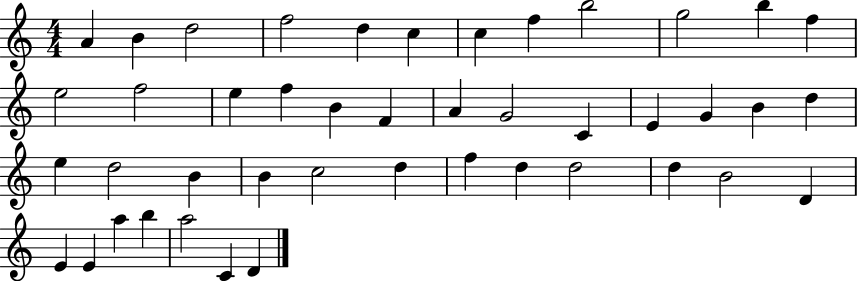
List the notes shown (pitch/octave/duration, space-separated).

A4/q B4/q D5/h F5/h D5/q C5/q C5/q F5/q B5/h G5/h B5/q F5/q E5/h F5/h E5/q F5/q B4/q F4/q A4/q G4/h C4/q E4/q G4/q B4/q D5/q E5/q D5/h B4/q B4/q C5/h D5/q F5/q D5/q D5/h D5/q B4/h D4/q E4/q E4/q A5/q B5/q A5/h C4/q D4/q